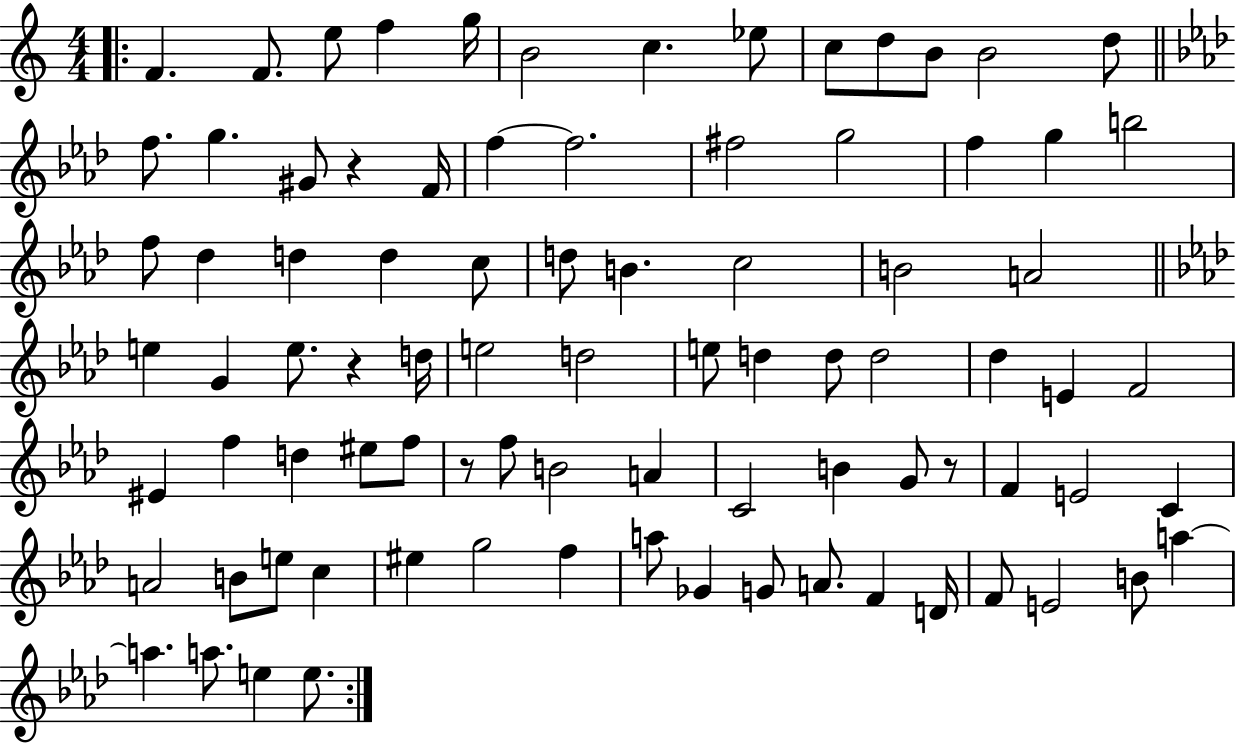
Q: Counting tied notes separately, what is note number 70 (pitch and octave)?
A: Gb4